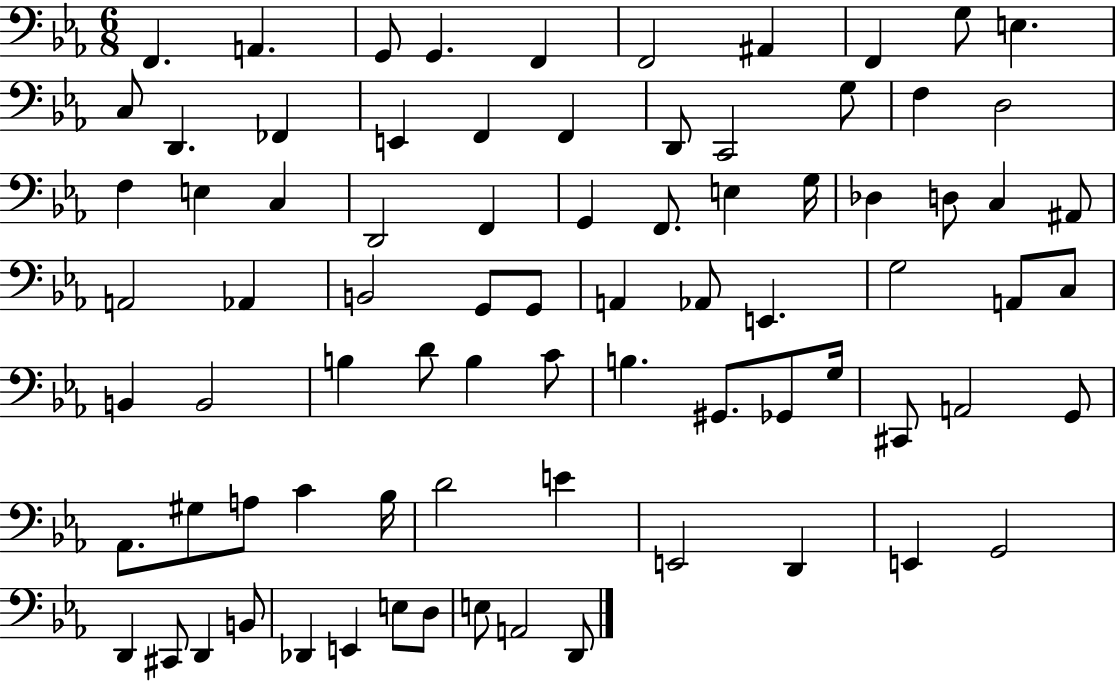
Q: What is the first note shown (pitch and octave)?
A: F2